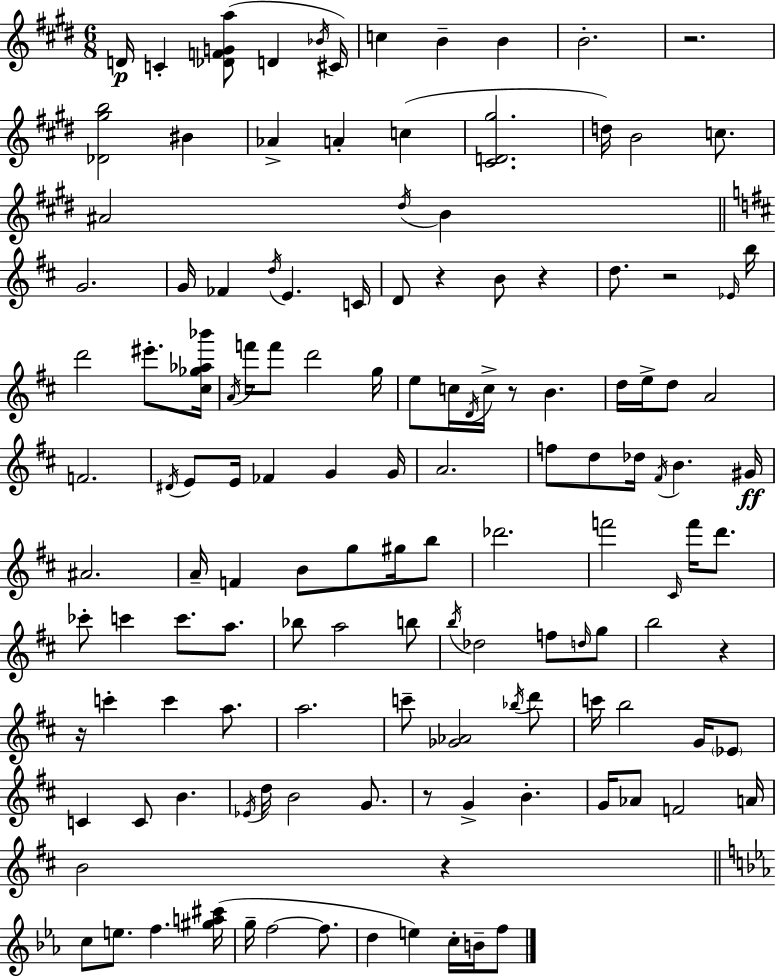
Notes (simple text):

D4/s C4/q [Db4,F4,G4,A5]/e D4/q {Bb4/s} C#4/s C5/q B4/q B4/q B4/h. R/h. [Db4,G#5,B5]/h B#4/q Ab4/q A4/q C5/q [C#4,D4,G#5]/h. D5/s B4/h C5/e. A#4/h {D#5/s} B4/q G4/h. G4/s Fb4/q {D5/s} E4/q. C4/s D4/e R/q B4/e R/q D5/e. R/h {Eb4/s} B5/s D6/h E#6/e. [C#5,Gb5,Ab5,Bb6]/s {A4/s} F6/s F6/e D6/h G5/s E5/e C5/s {D4/s} C5/s R/e B4/q. D5/s E5/s D5/e A4/h F4/h. {D#4/s} E4/e E4/s Fb4/q G4/q G4/s A4/h. F5/e D5/e Db5/s {F#4/s} B4/q. G#4/s A#4/h. A4/s F4/q B4/e G5/e G#5/s B5/e Db6/h. F6/h {C#4/s} F6/s D6/e. Cb6/e C6/q C6/e. A5/e. Bb5/e A5/h B5/e {B5/s} Db5/h F5/e {D5/s} G5/e B5/h R/q R/s C6/q C6/q A5/e. A5/h. C6/e [Gb4,Ab4]/h {Bb5/s} D6/e C6/s B5/h G4/s Eb4/e C4/q C4/e B4/q. {Eb4/s} D5/s B4/h G4/e. R/e G4/q B4/q. G4/s Ab4/e F4/h A4/s B4/h R/q C5/e E5/e. F5/q. [G#5,A5,C#6]/s G5/s F5/h F5/e. D5/q E5/q C5/s B4/s F5/e